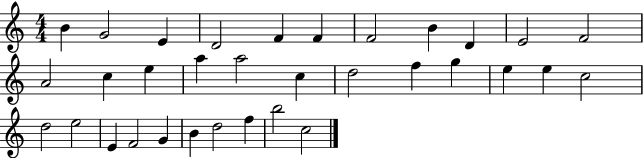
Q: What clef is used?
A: treble